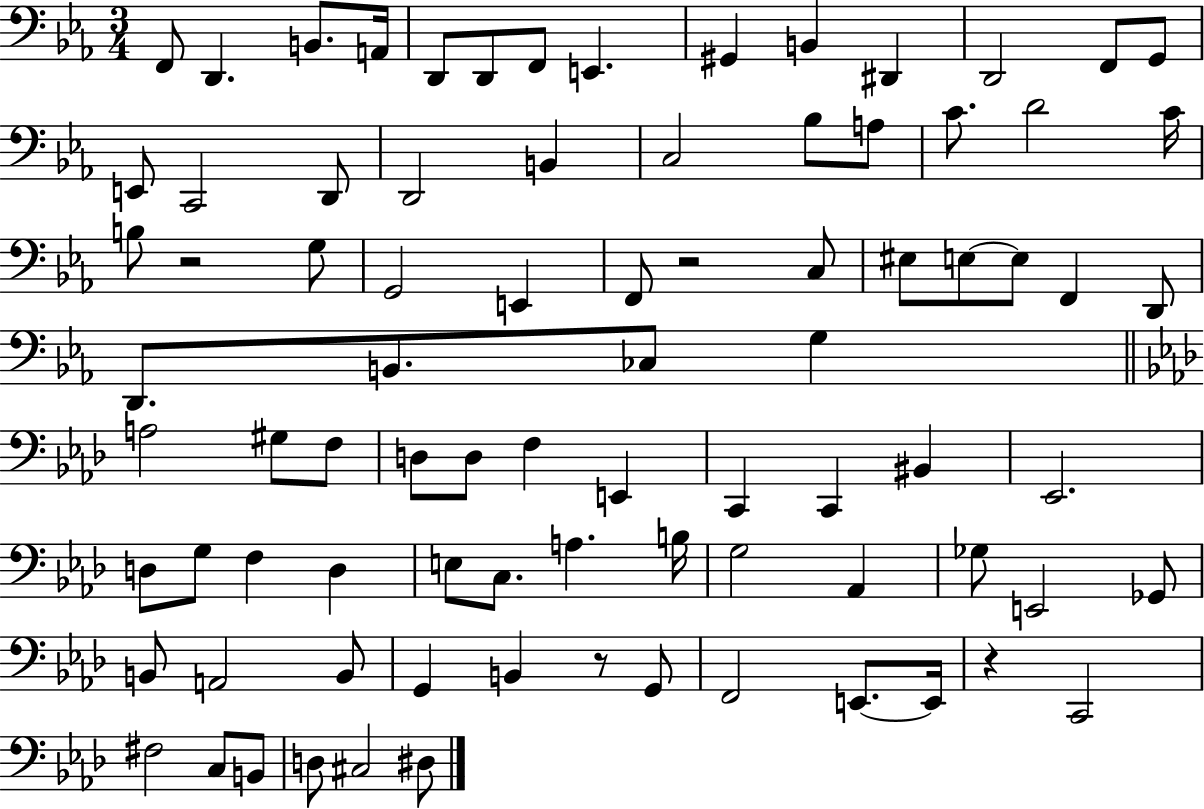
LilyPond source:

{
  \clef bass
  \numericTimeSignature
  \time 3/4
  \key ees \major
  f,8 d,4. b,8. a,16 | d,8 d,8 f,8 e,4. | gis,4 b,4 dis,4 | d,2 f,8 g,8 | \break e,8 c,2 d,8 | d,2 b,4 | c2 bes8 a8 | c'8. d'2 c'16 | \break b8 r2 g8 | g,2 e,4 | f,8 r2 c8 | eis8 e8~ e8 f,4 d,8 | \break d,8. b,8. ces8 g4 | \bar "||" \break \key aes \major a2 gis8 f8 | d8 d8 f4 e,4 | c,4 c,4 bis,4 | ees,2. | \break d8 g8 f4 d4 | e8 c8. a4. b16 | g2 aes,4 | ges8 e,2 ges,8 | \break b,8 a,2 b,8 | g,4 b,4 r8 g,8 | f,2 e,8.~ e,16 | r4 c,2 | \break fis2 c8 b,8 | d8 cis2 dis8 | \bar "|."
}